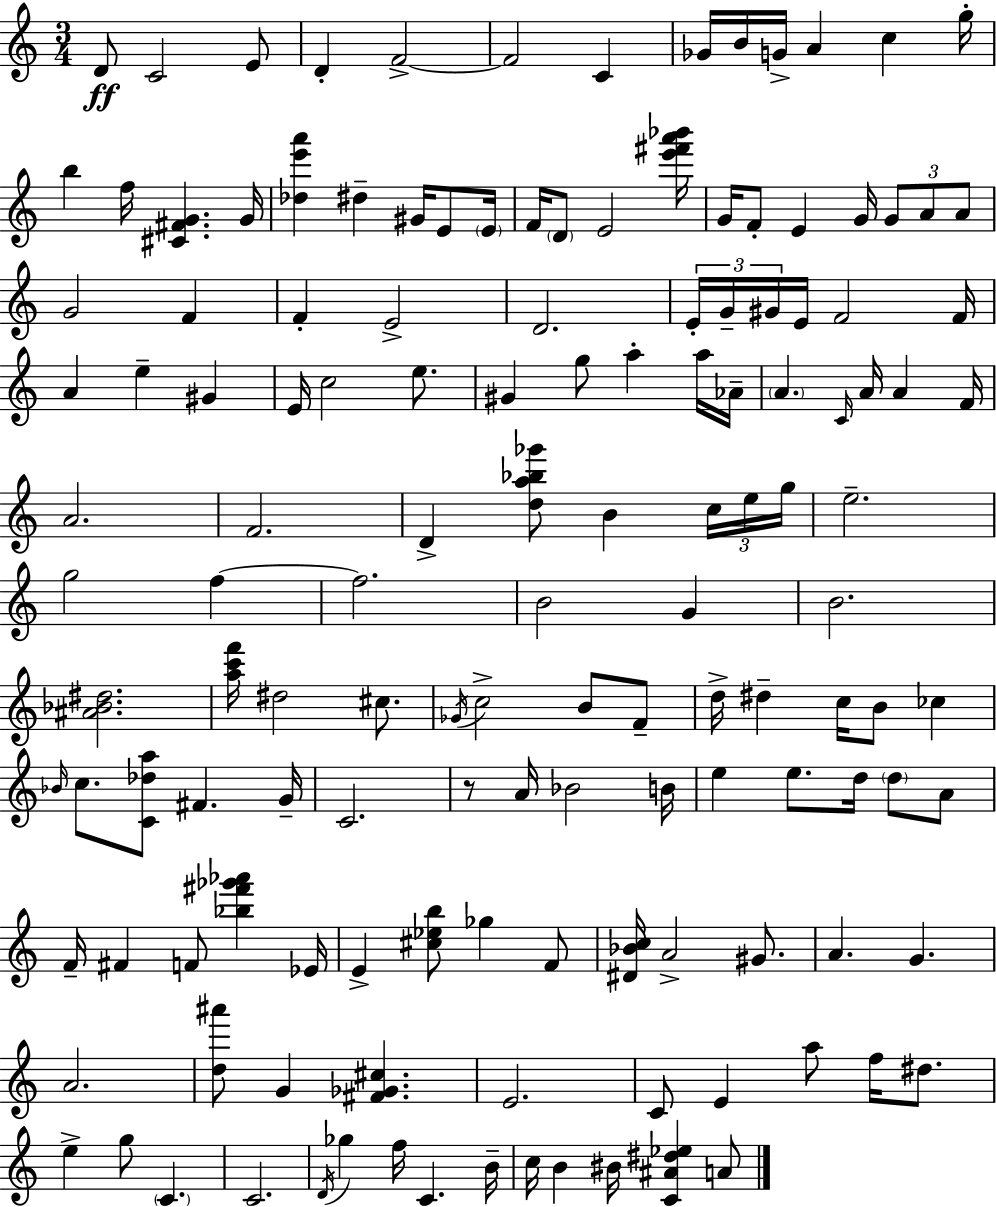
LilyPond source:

{
  \clef treble
  \numericTimeSignature
  \time 3/4
  \key a \minor
  d'8\ff c'2 e'8 | d'4-. f'2->~ | f'2 c'4 | ges'16 b'16 g'16-> a'4 c''4 g''16-. | \break b''4 f''16 <cis' fis' g'>4. g'16 | <des'' e''' a'''>4 dis''4-- gis'16 e'8 \parenthesize e'16 | f'16 \parenthesize d'8 e'2 <e''' fis''' a''' bes'''>16 | g'16 f'8-. e'4 g'16 \tuplet 3/2 { g'8 a'8 a'8 } | \break g'2 f'4 | f'4-. e'2-> | d'2. | \tuplet 3/2 { e'16-. g'16-- gis'16 } e'16 f'2 f'16 | \break a'4 e''4-- gis'4 | e'16 c''2 e''8. | gis'4 g''8 a''4-. a''16 aes'16-- | \parenthesize a'4. \grace { c'16 } a'16 a'4 f'16 | \break a'2. | f'2. | d'4-> <d'' a'' bes'' ges'''>8 b'4 \tuplet 3/2 { c''16 e''16 g''16 } | e''2.-- | \break g''2 f''4~ | f''2. | b'2 g'4 | b'2. | \break <ais' bes' dis''>2. | <a'' c''' f'''>16 dis''2 cis''8. | \acciaccatura { ges'16 } c''2-> b'8 f'8-- | d''16-> dis''4-- c''16 b'8 ces''4 | \break \grace { bes'16 } c''8. <c' des'' a''>8 fis'4. g'16-- | c'2. | r8 a'16 bes'2 b'16 | e''4 e''8. d''16 \parenthesize d''8 a'8 | \break f'16-- fis'4 f'8 <bes'' fis''' ges''' aes'''>4 ees'16 | e'4-> <cis'' ees'' b''>8 ges''4 f'8 | <dis' bes' c''>16 a'2-> gis'8. | a'4. g'4. | \break a'2. | <d'' ais'''>8 g'4 <fis' ges' cis''>4. | e'2. | c'8 e'4 a''8 f''16 dis''8. | \break e''4-> g''8 \parenthesize c'4. | c'2. | \acciaccatura { d'16 } ges''4 f''16 c'4. b'16-- | c''16 b'4 bis'16 <c' ais' dis'' ees''>4 a'8 | \break \bar "|."
}